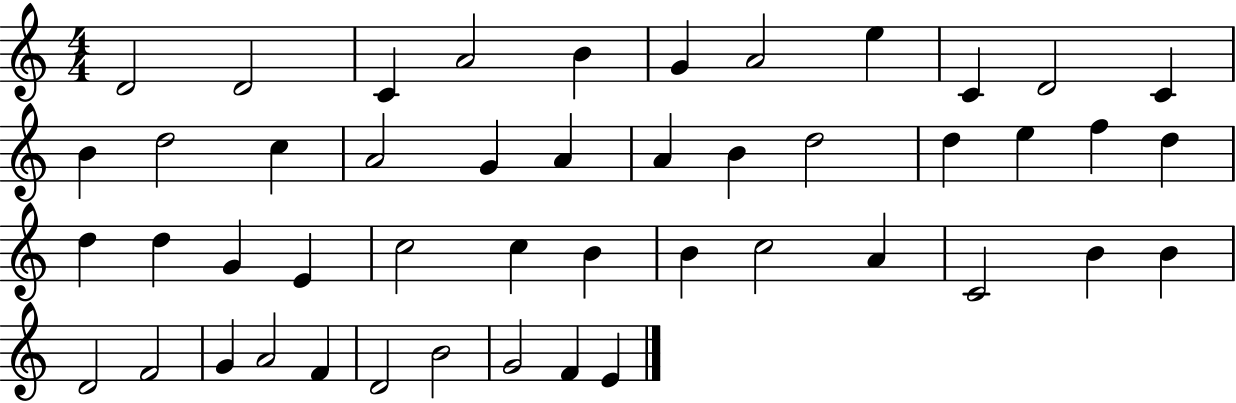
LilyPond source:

{
  \clef treble
  \numericTimeSignature
  \time 4/4
  \key c \major
  d'2 d'2 | c'4 a'2 b'4 | g'4 a'2 e''4 | c'4 d'2 c'4 | \break b'4 d''2 c''4 | a'2 g'4 a'4 | a'4 b'4 d''2 | d''4 e''4 f''4 d''4 | \break d''4 d''4 g'4 e'4 | c''2 c''4 b'4 | b'4 c''2 a'4 | c'2 b'4 b'4 | \break d'2 f'2 | g'4 a'2 f'4 | d'2 b'2 | g'2 f'4 e'4 | \break \bar "|."
}